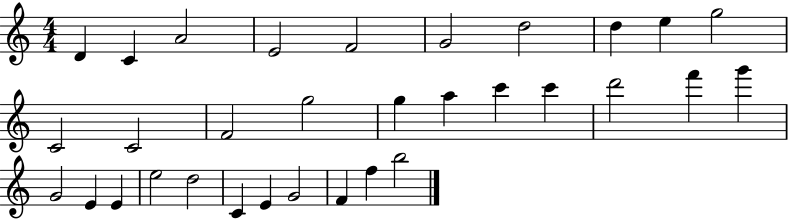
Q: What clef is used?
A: treble